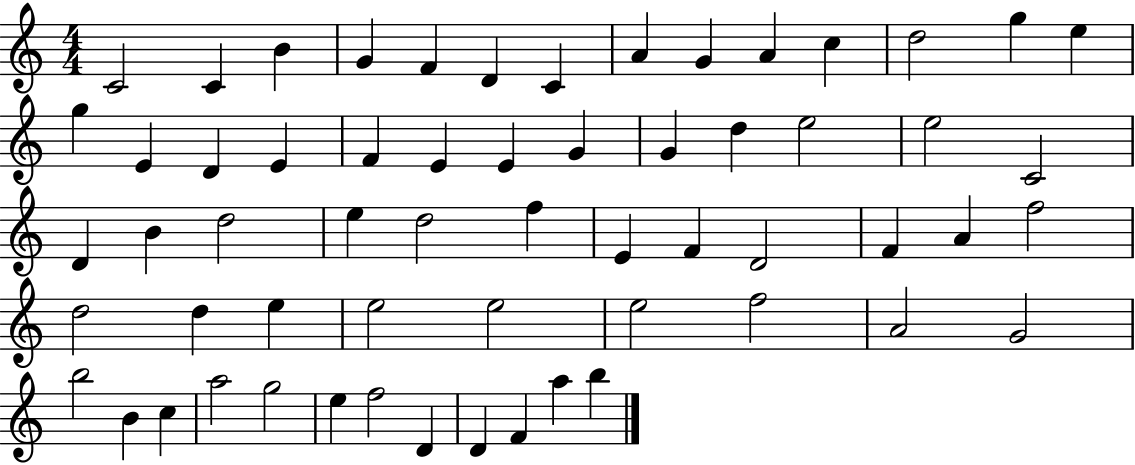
C4/h C4/q B4/q G4/q F4/q D4/q C4/q A4/q G4/q A4/q C5/q D5/h G5/q E5/q G5/q E4/q D4/q E4/q F4/q E4/q E4/q G4/q G4/q D5/q E5/h E5/h C4/h D4/q B4/q D5/h E5/q D5/h F5/q E4/q F4/q D4/h F4/q A4/q F5/h D5/h D5/q E5/q E5/h E5/h E5/h F5/h A4/h G4/h B5/h B4/q C5/q A5/h G5/h E5/q F5/h D4/q D4/q F4/q A5/q B5/q